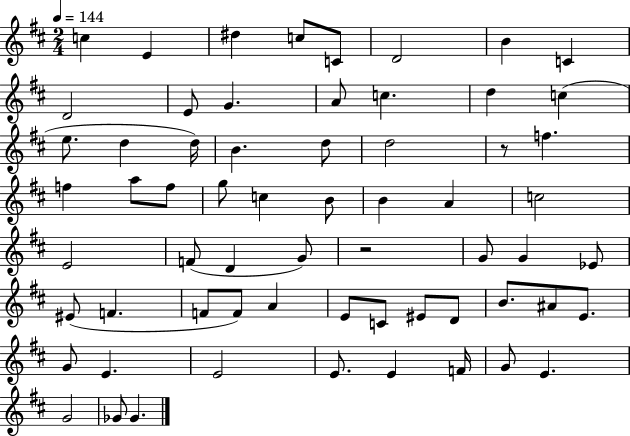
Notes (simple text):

C5/q E4/q D#5/q C5/e C4/e D4/h B4/q C4/q D4/h E4/e G4/q. A4/e C5/q. D5/q C5/q E5/e. D5/q D5/s B4/q. D5/e D5/h R/e F5/q. F5/q A5/e F5/e G5/e C5/q B4/e B4/q A4/q C5/h E4/h F4/e D4/q G4/e R/h G4/e G4/q Eb4/e E#4/e F4/q. F4/e F4/e A4/q E4/e C4/e E#4/e D4/e B4/e. A#4/e E4/e. G4/e E4/q. E4/h E4/e. E4/q F4/s G4/e E4/q. G4/h Gb4/e Gb4/q.